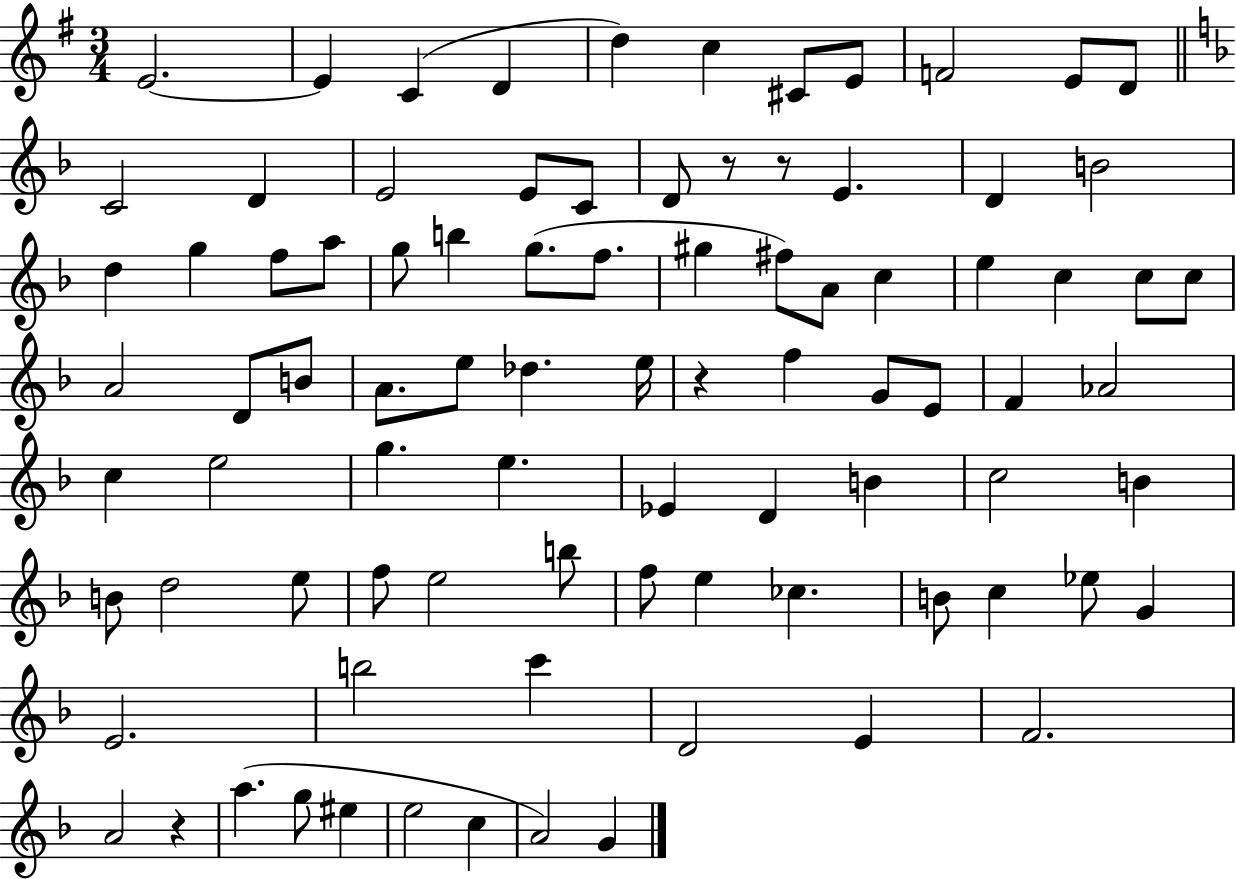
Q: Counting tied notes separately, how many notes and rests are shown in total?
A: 88